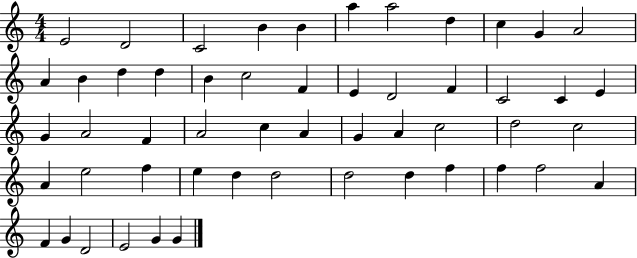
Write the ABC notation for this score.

X:1
T:
M:4/4
L:1/8
K:C
E4 D4 | C4 B2 B2 | a2 a4 d2 | c2 G2 A4 |
A2 B2 d2 d2 | B2 c4 F2 | E2 D4 F2 | C4 C2 E2 |
G2 A4 F2 | A4 c2 A2 | G2 A2 c4 | d4 c4 |
A2 e4 f2 | e2 d2 d4 | d4 d2 f2 | f2 f4 A2 |
F2 G2 D4 | E4 G2 G2 |]